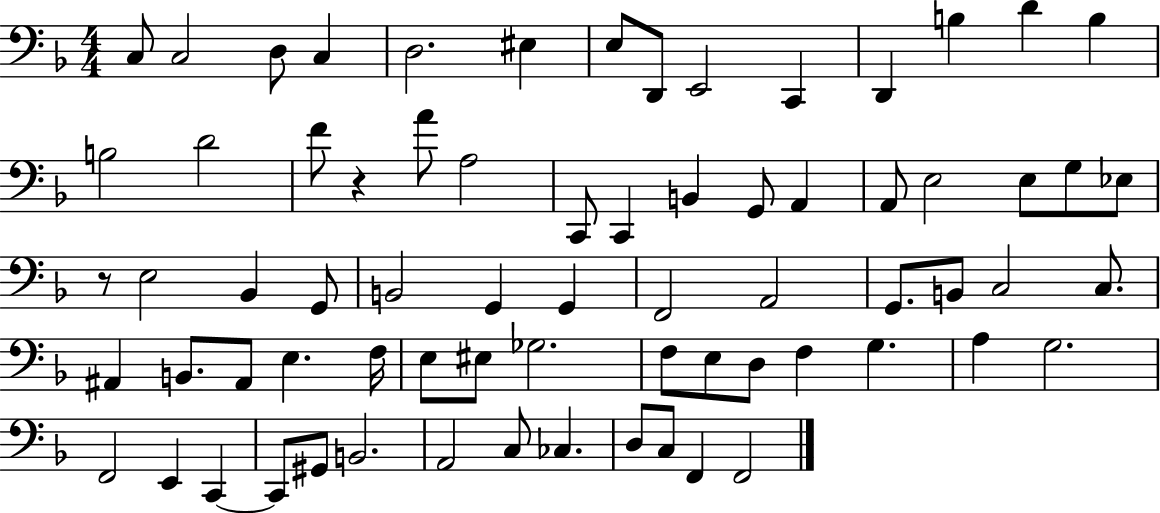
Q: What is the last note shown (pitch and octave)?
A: F2